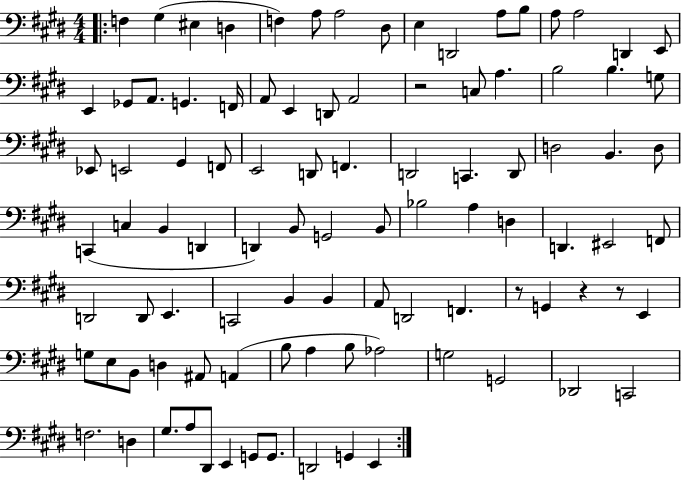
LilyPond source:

{
  \clef bass
  \numericTimeSignature
  \time 4/4
  \key e \major
  \repeat volta 2 { \bar ".|:" f4 gis4( eis4 d4 | f4) a8 a2 dis8 | e4 d,2 a8 b8 | a8 a2 d,4 e,8 | \break e,4 ges,8 a,8. g,4. f,16 | a,8 e,4 d,8 a,2 | r2 c8 a4. | b2 b4. g8 | \break ees,8 e,2 gis,4 f,8 | e,2 d,8 f,4. | d,2 c,4. d,8 | d2 b,4. d8 | \break c,4( c4 b,4 d,4 | d,4) b,8 g,2 b,8 | bes2 a4 d4 | d,4. eis,2 f,8 | \break d,2 d,8 e,4. | c,2 b,4 b,4 | a,8 d,2 f,4. | r8 g,4 r4 r8 e,4 | \break g8 e8 b,8 d4 ais,8 a,4( | b8 a4 b8 aes2) | g2 g,2 | des,2 c,2 | \break f2. d4 | gis8. a8 dis,8 e,4 g,8 g,8. | d,2 g,4 e,4 | }
}